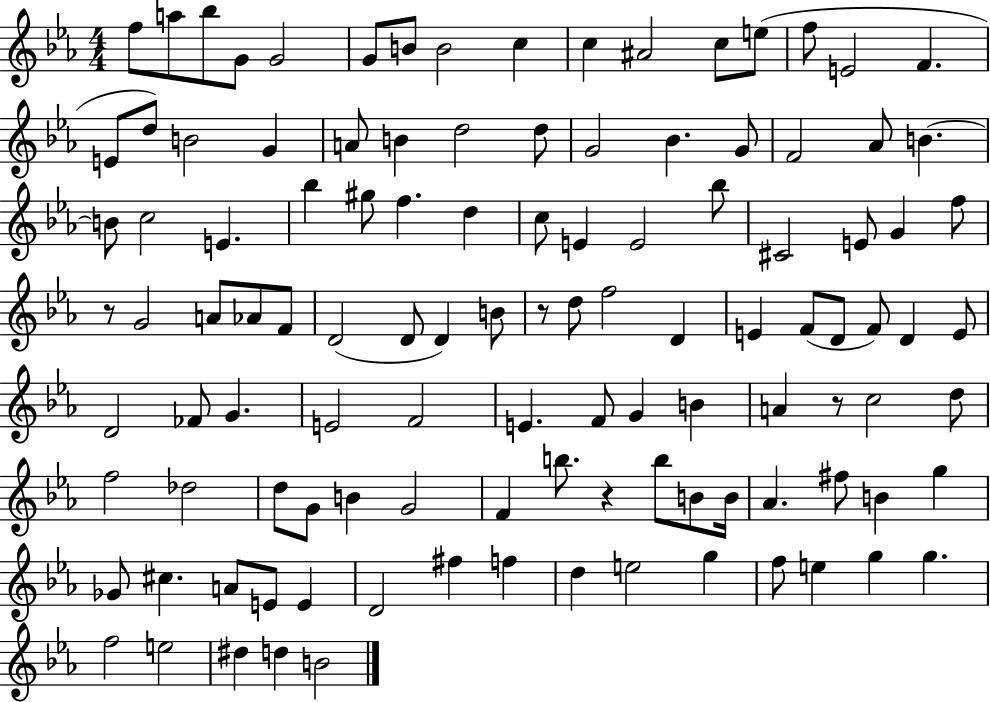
F5/e A5/e Bb5/e G4/e G4/h G4/e B4/e B4/h C5/q C5/q A#4/h C5/e E5/e F5/e E4/h F4/q. E4/e D5/e B4/h G4/q A4/e B4/q D5/h D5/e G4/h Bb4/q. G4/e F4/h Ab4/e B4/q. B4/e C5/h E4/q. Bb5/q G#5/e F5/q. D5/q C5/e E4/q E4/h Bb5/e C#4/h E4/e G4/q F5/e R/e G4/h A4/e Ab4/e F4/e D4/h D4/e D4/q B4/e R/e D5/e F5/h D4/q E4/q F4/e D4/e F4/e D4/q E4/e D4/h Fb4/e G4/q. E4/h F4/h E4/q. F4/e G4/q B4/q A4/q R/e C5/h D5/e F5/h Db5/h D5/e G4/e B4/q G4/h F4/q B5/e. R/q B5/e B4/e B4/s Ab4/q. F#5/e B4/q G5/q Gb4/e C#5/q. A4/e E4/e E4/q D4/h F#5/q F5/q D5/q E5/h G5/q F5/e E5/q G5/q G5/q. F5/h E5/h D#5/q D5/q B4/h